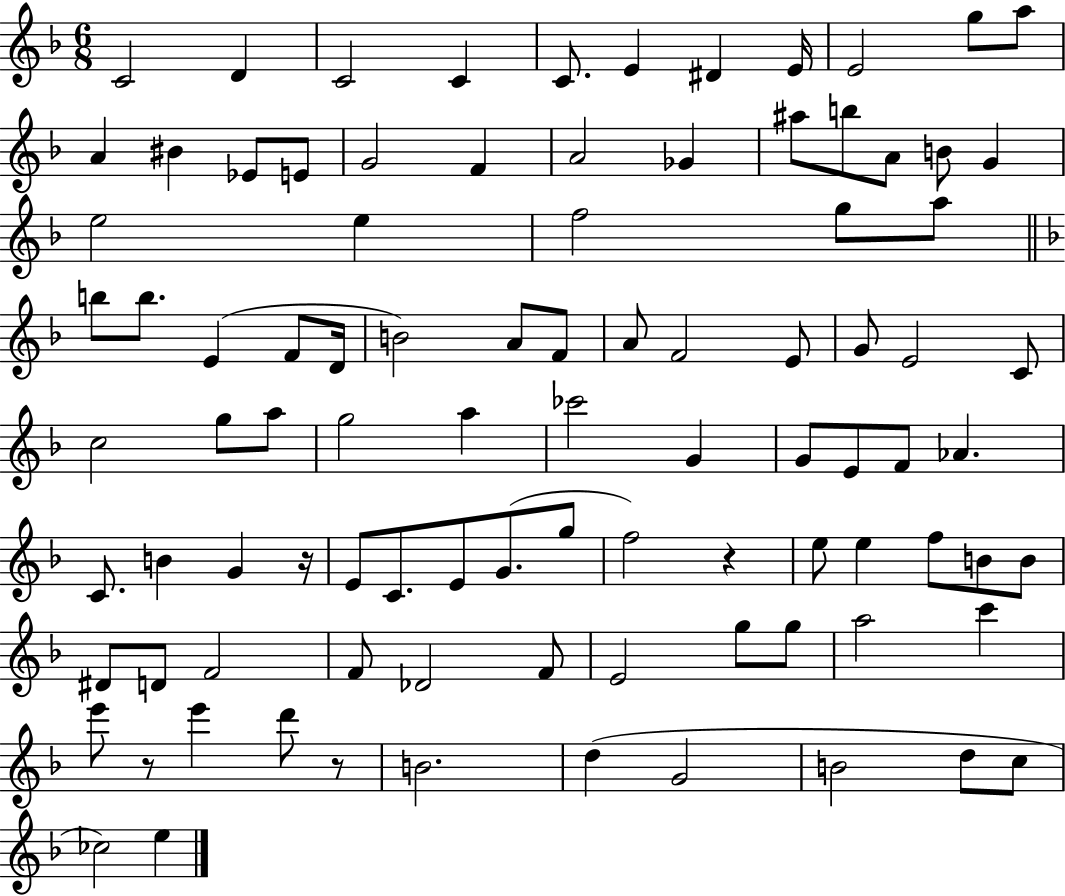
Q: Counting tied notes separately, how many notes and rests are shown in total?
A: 94